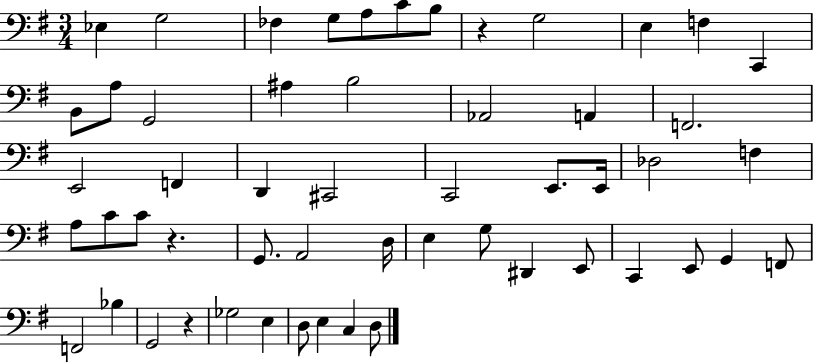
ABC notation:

X:1
T:
M:3/4
L:1/8
K:G clef=bass
_E,2 G,4 | _F,2 G, A, C B, | z2 G,4 | E,2 =F,2 C,,2 |
B,, A, G,,4 | ^A,2 B,4 | _A,,4 =A,,2 | =F,,6 |
E,,4 =F,,2 | D,,2 ^C,,4 | C,,4 E,,3/2 E,,/2 | _D,4 =F,2 |
A, C C z3 | G,,3/2 A,,4 D,/2 | E,2 G, ^D,,2 E,, | C,,2 E,, G,,2 =F,, |
=F,,4 _B,2 | G,,4 z2 | _G,4 E,2 | D, E,2 C,2 D, |]